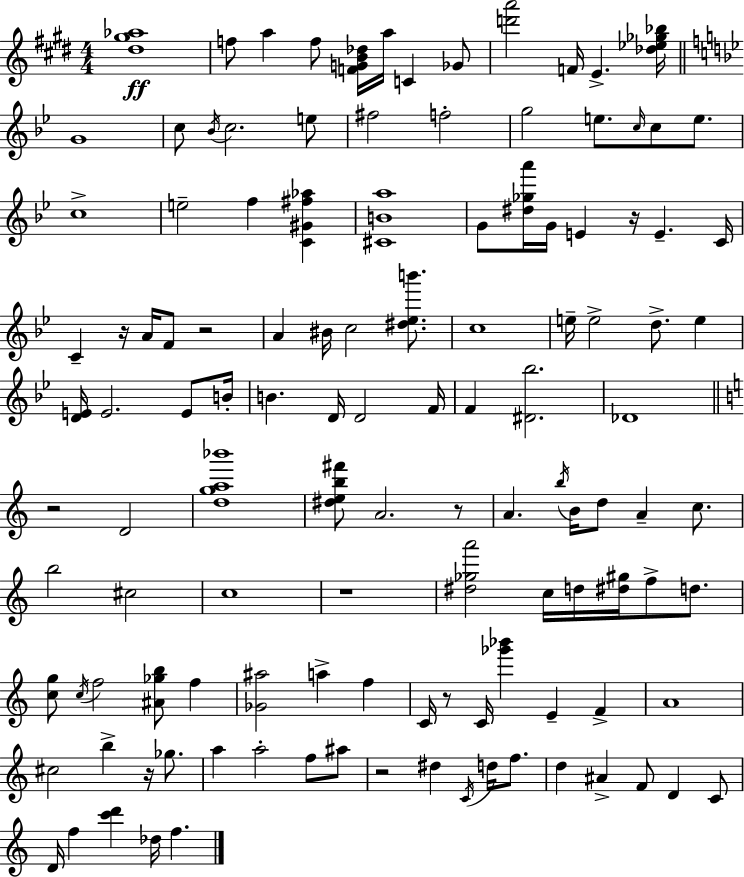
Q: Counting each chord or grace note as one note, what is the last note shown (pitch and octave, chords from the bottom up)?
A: F5